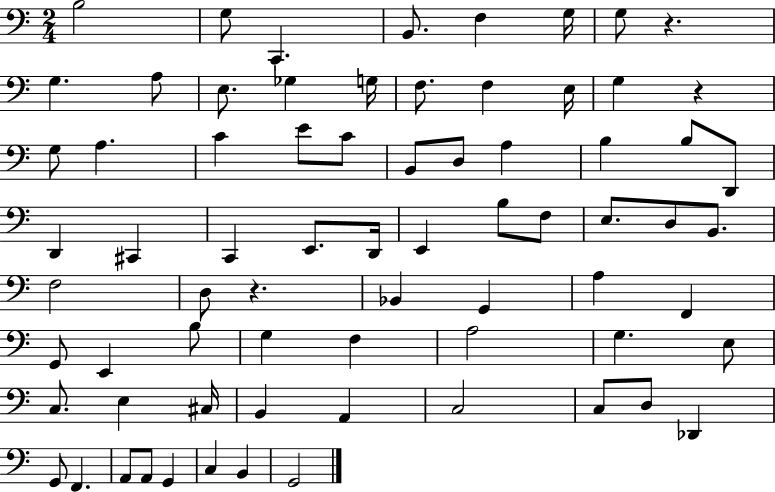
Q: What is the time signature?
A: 2/4